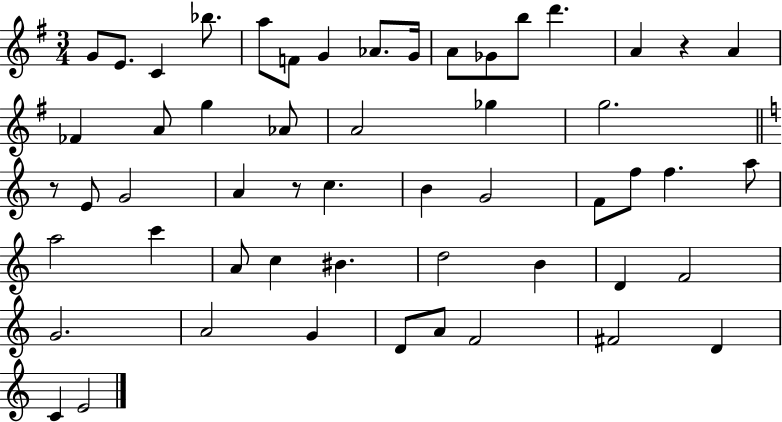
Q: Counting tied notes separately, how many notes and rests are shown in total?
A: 54